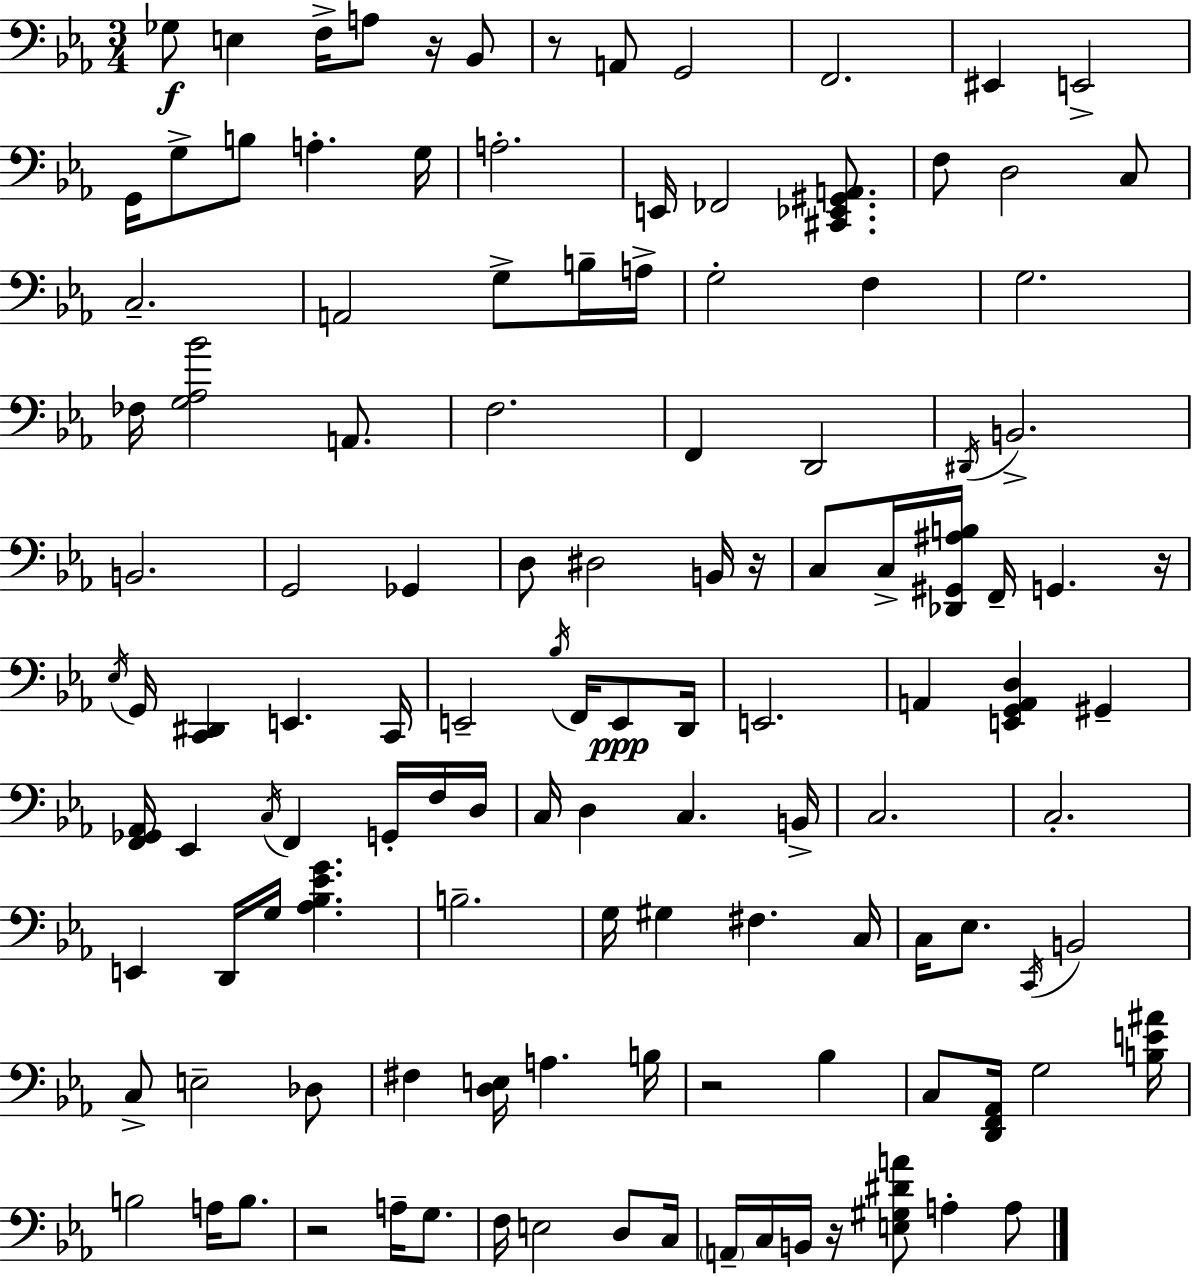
{
  \clef bass
  \numericTimeSignature
  \time 3/4
  \key c \minor
  ges8\f e4 f16-> a8 r16 bes,8 | r8 a,8 g,2 | f,2. | eis,4 e,2-> | \break g,16 g8-> b8 a4.-. g16 | a2.-. | e,16 fes,2 <cis, ees, gis, a,>8. | f8 d2 c8 | \break c2.-- | a,2 g8-> b16-- a16-> | g2-. f4 | g2. | \break fes16 <g aes bes'>2 a,8. | f2. | f,4 d,2 | \acciaccatura { dis,16 } b,2.-> | \break b,2. | g,2 ges,4 | d8 dis2 b,16 r16 | c8 c16-> <des, gis, ais b>16 f,16-- g,4. r16 | \break \acciaccatura { ees16 } g,16 <c, dis,>4 e,4. c,16 | e,2-- \acciaccatura { bes16 } f,16 e,8\ppp d,16 | e,2. | a,4 <e, g, a, d>4 gis,4-- | \break <f, ges, aes,>16 ees,4 \acciaccatura { c16 } f,4 g,16-. f16 d16 | c16 d4 c4. b,16-> | c2. | c2.-. | \break e,4 d,16 g16 <aes bes ees' g'>4. | b2.-- | g16 gis4 fis4. c16 | c16 ees8. \acciaccatura { c,16 } b,2 | \break c8-> e2-- des8 | fis4 <d e>16 a4. b16 | r2 bes4 | c8 <d, f, aes,>16 g2 <b e' ais'>16 | \break b2 a16 b8. | r2 a16-- g8. | f16 e2 d8 c16 | \parenthesize a,16-- c16 b,16 r16 <e gis dis' a'>8 a4-. a8 | \break \bar "|."
}